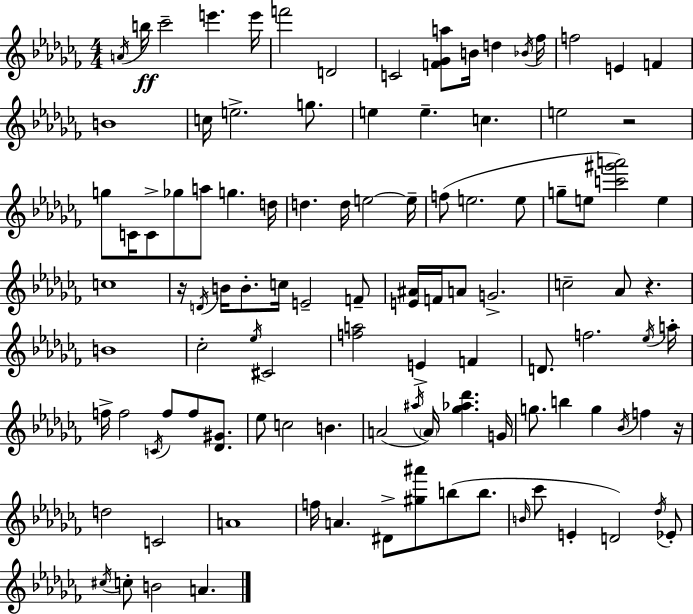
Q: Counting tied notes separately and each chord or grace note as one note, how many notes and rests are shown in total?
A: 108